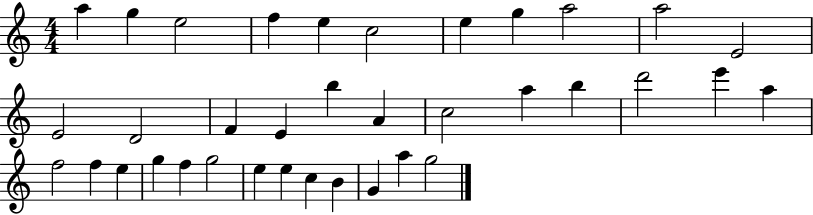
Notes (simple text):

A5/q G5/q E5/h F5/q E5/q C5/h E5/q G5/q A5/h A5/h E4/h E4/h D4/h F4/q E4/q B5/q A4/q C5/h A5/q B5/q D6/h E6/q A5/q F5/h F5/q E5/q G5/q F5/q G5/h E5/q E5/q C5/q B4/q G4/q A5/q G5/h